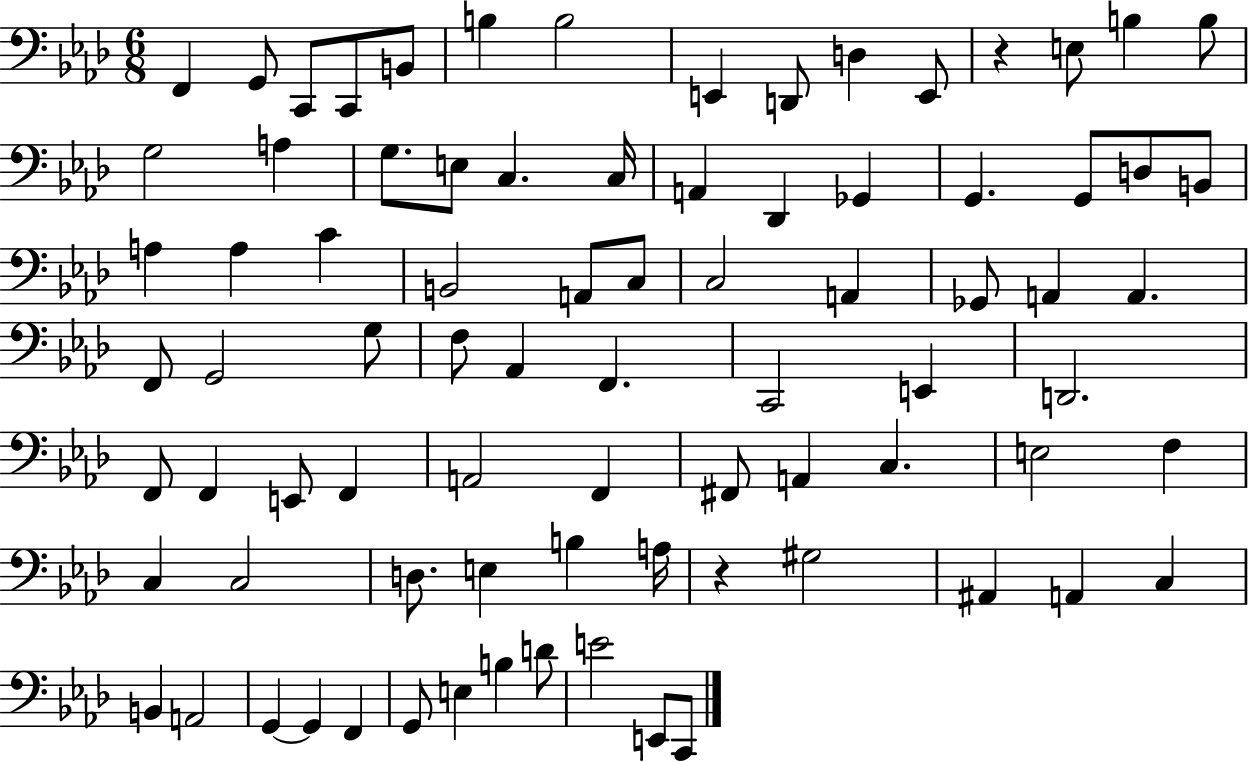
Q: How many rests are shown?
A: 2